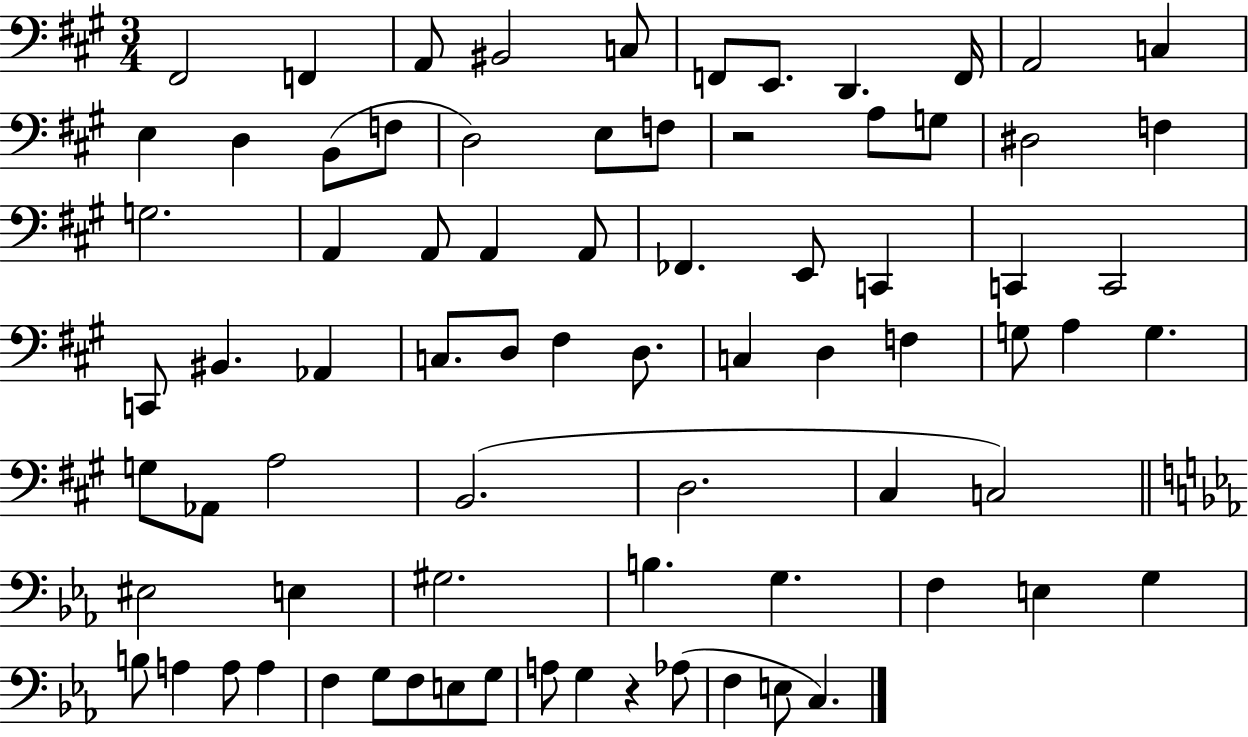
X:1
T:
M:3/4
L:1/8
K:A clef=bass
F,,4 =F,,2 | A,, ^B,,4 =C, | =F,, E,,3/2 D,,3 =F,,/2 | A,,4 =C,2 |
E,2 D,2 (B,, =F, | D,4) E, =F, | z4 A, =G, | ^D,4 =F,2 |
=G,6 | A,,2 A,, A,,2 A,, | _F,,3 E,, =C,,2 | =C,,2 =C,,4 |
=C,, ^B,,3 _A,,2 | =C,3/2 D, F,2 D,3/2 | =C,2 D,2 =F,2 | =G, A,2 =G,3 |
=G, _A,, =A,4 | (B,,6 | D,6 | C,2 =C,4) ||
K:Eb clef=bass
^E,4 =E,2 | ^G,6 | =B,3 G,3 | F,2 =E,2 G,2 |
=B, =A,2 =A, =A,2 | F,2 G, F, =E, G, | =A, G,2 z2 (_A, | F,2 =E, C,3) |]